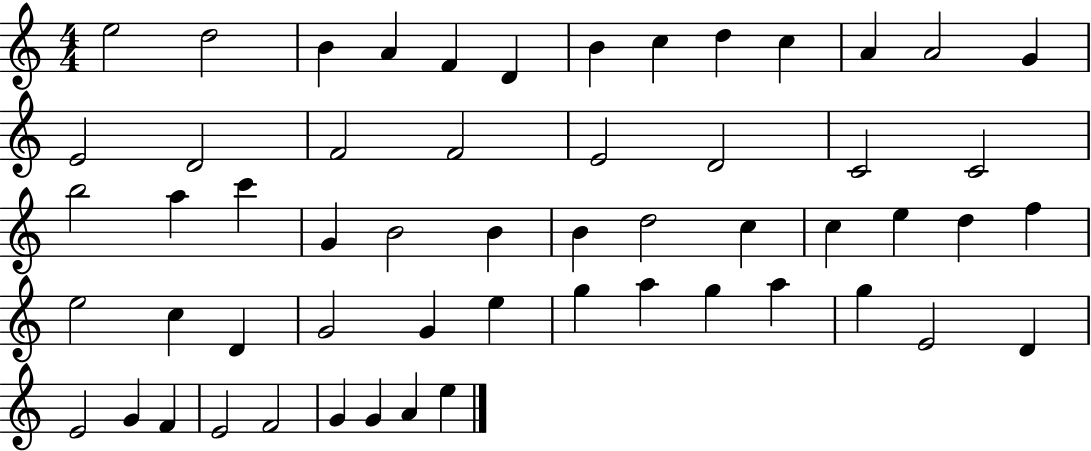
E5/h D5/h B4/q A4/q F4/q D4/q B4/q C5/q D5/q C5/q A4/q A4/h G4/q E4/h D4/h F4/h F4/h E4/h D4/h C4/h C4/h B5/h A5/q C6/q G4/q B4/h B4/q B4/q D5/h C5/q C5/q E5/q D5/q F5/q E5/h C5/q D4/q G4/h G4/q E5/q G5/q A5/q G5/q A5/q G5/q E4/h D4/q E4/h G4/q F4/q E4/h F4/h G4/q G4/q A4/q E5/q